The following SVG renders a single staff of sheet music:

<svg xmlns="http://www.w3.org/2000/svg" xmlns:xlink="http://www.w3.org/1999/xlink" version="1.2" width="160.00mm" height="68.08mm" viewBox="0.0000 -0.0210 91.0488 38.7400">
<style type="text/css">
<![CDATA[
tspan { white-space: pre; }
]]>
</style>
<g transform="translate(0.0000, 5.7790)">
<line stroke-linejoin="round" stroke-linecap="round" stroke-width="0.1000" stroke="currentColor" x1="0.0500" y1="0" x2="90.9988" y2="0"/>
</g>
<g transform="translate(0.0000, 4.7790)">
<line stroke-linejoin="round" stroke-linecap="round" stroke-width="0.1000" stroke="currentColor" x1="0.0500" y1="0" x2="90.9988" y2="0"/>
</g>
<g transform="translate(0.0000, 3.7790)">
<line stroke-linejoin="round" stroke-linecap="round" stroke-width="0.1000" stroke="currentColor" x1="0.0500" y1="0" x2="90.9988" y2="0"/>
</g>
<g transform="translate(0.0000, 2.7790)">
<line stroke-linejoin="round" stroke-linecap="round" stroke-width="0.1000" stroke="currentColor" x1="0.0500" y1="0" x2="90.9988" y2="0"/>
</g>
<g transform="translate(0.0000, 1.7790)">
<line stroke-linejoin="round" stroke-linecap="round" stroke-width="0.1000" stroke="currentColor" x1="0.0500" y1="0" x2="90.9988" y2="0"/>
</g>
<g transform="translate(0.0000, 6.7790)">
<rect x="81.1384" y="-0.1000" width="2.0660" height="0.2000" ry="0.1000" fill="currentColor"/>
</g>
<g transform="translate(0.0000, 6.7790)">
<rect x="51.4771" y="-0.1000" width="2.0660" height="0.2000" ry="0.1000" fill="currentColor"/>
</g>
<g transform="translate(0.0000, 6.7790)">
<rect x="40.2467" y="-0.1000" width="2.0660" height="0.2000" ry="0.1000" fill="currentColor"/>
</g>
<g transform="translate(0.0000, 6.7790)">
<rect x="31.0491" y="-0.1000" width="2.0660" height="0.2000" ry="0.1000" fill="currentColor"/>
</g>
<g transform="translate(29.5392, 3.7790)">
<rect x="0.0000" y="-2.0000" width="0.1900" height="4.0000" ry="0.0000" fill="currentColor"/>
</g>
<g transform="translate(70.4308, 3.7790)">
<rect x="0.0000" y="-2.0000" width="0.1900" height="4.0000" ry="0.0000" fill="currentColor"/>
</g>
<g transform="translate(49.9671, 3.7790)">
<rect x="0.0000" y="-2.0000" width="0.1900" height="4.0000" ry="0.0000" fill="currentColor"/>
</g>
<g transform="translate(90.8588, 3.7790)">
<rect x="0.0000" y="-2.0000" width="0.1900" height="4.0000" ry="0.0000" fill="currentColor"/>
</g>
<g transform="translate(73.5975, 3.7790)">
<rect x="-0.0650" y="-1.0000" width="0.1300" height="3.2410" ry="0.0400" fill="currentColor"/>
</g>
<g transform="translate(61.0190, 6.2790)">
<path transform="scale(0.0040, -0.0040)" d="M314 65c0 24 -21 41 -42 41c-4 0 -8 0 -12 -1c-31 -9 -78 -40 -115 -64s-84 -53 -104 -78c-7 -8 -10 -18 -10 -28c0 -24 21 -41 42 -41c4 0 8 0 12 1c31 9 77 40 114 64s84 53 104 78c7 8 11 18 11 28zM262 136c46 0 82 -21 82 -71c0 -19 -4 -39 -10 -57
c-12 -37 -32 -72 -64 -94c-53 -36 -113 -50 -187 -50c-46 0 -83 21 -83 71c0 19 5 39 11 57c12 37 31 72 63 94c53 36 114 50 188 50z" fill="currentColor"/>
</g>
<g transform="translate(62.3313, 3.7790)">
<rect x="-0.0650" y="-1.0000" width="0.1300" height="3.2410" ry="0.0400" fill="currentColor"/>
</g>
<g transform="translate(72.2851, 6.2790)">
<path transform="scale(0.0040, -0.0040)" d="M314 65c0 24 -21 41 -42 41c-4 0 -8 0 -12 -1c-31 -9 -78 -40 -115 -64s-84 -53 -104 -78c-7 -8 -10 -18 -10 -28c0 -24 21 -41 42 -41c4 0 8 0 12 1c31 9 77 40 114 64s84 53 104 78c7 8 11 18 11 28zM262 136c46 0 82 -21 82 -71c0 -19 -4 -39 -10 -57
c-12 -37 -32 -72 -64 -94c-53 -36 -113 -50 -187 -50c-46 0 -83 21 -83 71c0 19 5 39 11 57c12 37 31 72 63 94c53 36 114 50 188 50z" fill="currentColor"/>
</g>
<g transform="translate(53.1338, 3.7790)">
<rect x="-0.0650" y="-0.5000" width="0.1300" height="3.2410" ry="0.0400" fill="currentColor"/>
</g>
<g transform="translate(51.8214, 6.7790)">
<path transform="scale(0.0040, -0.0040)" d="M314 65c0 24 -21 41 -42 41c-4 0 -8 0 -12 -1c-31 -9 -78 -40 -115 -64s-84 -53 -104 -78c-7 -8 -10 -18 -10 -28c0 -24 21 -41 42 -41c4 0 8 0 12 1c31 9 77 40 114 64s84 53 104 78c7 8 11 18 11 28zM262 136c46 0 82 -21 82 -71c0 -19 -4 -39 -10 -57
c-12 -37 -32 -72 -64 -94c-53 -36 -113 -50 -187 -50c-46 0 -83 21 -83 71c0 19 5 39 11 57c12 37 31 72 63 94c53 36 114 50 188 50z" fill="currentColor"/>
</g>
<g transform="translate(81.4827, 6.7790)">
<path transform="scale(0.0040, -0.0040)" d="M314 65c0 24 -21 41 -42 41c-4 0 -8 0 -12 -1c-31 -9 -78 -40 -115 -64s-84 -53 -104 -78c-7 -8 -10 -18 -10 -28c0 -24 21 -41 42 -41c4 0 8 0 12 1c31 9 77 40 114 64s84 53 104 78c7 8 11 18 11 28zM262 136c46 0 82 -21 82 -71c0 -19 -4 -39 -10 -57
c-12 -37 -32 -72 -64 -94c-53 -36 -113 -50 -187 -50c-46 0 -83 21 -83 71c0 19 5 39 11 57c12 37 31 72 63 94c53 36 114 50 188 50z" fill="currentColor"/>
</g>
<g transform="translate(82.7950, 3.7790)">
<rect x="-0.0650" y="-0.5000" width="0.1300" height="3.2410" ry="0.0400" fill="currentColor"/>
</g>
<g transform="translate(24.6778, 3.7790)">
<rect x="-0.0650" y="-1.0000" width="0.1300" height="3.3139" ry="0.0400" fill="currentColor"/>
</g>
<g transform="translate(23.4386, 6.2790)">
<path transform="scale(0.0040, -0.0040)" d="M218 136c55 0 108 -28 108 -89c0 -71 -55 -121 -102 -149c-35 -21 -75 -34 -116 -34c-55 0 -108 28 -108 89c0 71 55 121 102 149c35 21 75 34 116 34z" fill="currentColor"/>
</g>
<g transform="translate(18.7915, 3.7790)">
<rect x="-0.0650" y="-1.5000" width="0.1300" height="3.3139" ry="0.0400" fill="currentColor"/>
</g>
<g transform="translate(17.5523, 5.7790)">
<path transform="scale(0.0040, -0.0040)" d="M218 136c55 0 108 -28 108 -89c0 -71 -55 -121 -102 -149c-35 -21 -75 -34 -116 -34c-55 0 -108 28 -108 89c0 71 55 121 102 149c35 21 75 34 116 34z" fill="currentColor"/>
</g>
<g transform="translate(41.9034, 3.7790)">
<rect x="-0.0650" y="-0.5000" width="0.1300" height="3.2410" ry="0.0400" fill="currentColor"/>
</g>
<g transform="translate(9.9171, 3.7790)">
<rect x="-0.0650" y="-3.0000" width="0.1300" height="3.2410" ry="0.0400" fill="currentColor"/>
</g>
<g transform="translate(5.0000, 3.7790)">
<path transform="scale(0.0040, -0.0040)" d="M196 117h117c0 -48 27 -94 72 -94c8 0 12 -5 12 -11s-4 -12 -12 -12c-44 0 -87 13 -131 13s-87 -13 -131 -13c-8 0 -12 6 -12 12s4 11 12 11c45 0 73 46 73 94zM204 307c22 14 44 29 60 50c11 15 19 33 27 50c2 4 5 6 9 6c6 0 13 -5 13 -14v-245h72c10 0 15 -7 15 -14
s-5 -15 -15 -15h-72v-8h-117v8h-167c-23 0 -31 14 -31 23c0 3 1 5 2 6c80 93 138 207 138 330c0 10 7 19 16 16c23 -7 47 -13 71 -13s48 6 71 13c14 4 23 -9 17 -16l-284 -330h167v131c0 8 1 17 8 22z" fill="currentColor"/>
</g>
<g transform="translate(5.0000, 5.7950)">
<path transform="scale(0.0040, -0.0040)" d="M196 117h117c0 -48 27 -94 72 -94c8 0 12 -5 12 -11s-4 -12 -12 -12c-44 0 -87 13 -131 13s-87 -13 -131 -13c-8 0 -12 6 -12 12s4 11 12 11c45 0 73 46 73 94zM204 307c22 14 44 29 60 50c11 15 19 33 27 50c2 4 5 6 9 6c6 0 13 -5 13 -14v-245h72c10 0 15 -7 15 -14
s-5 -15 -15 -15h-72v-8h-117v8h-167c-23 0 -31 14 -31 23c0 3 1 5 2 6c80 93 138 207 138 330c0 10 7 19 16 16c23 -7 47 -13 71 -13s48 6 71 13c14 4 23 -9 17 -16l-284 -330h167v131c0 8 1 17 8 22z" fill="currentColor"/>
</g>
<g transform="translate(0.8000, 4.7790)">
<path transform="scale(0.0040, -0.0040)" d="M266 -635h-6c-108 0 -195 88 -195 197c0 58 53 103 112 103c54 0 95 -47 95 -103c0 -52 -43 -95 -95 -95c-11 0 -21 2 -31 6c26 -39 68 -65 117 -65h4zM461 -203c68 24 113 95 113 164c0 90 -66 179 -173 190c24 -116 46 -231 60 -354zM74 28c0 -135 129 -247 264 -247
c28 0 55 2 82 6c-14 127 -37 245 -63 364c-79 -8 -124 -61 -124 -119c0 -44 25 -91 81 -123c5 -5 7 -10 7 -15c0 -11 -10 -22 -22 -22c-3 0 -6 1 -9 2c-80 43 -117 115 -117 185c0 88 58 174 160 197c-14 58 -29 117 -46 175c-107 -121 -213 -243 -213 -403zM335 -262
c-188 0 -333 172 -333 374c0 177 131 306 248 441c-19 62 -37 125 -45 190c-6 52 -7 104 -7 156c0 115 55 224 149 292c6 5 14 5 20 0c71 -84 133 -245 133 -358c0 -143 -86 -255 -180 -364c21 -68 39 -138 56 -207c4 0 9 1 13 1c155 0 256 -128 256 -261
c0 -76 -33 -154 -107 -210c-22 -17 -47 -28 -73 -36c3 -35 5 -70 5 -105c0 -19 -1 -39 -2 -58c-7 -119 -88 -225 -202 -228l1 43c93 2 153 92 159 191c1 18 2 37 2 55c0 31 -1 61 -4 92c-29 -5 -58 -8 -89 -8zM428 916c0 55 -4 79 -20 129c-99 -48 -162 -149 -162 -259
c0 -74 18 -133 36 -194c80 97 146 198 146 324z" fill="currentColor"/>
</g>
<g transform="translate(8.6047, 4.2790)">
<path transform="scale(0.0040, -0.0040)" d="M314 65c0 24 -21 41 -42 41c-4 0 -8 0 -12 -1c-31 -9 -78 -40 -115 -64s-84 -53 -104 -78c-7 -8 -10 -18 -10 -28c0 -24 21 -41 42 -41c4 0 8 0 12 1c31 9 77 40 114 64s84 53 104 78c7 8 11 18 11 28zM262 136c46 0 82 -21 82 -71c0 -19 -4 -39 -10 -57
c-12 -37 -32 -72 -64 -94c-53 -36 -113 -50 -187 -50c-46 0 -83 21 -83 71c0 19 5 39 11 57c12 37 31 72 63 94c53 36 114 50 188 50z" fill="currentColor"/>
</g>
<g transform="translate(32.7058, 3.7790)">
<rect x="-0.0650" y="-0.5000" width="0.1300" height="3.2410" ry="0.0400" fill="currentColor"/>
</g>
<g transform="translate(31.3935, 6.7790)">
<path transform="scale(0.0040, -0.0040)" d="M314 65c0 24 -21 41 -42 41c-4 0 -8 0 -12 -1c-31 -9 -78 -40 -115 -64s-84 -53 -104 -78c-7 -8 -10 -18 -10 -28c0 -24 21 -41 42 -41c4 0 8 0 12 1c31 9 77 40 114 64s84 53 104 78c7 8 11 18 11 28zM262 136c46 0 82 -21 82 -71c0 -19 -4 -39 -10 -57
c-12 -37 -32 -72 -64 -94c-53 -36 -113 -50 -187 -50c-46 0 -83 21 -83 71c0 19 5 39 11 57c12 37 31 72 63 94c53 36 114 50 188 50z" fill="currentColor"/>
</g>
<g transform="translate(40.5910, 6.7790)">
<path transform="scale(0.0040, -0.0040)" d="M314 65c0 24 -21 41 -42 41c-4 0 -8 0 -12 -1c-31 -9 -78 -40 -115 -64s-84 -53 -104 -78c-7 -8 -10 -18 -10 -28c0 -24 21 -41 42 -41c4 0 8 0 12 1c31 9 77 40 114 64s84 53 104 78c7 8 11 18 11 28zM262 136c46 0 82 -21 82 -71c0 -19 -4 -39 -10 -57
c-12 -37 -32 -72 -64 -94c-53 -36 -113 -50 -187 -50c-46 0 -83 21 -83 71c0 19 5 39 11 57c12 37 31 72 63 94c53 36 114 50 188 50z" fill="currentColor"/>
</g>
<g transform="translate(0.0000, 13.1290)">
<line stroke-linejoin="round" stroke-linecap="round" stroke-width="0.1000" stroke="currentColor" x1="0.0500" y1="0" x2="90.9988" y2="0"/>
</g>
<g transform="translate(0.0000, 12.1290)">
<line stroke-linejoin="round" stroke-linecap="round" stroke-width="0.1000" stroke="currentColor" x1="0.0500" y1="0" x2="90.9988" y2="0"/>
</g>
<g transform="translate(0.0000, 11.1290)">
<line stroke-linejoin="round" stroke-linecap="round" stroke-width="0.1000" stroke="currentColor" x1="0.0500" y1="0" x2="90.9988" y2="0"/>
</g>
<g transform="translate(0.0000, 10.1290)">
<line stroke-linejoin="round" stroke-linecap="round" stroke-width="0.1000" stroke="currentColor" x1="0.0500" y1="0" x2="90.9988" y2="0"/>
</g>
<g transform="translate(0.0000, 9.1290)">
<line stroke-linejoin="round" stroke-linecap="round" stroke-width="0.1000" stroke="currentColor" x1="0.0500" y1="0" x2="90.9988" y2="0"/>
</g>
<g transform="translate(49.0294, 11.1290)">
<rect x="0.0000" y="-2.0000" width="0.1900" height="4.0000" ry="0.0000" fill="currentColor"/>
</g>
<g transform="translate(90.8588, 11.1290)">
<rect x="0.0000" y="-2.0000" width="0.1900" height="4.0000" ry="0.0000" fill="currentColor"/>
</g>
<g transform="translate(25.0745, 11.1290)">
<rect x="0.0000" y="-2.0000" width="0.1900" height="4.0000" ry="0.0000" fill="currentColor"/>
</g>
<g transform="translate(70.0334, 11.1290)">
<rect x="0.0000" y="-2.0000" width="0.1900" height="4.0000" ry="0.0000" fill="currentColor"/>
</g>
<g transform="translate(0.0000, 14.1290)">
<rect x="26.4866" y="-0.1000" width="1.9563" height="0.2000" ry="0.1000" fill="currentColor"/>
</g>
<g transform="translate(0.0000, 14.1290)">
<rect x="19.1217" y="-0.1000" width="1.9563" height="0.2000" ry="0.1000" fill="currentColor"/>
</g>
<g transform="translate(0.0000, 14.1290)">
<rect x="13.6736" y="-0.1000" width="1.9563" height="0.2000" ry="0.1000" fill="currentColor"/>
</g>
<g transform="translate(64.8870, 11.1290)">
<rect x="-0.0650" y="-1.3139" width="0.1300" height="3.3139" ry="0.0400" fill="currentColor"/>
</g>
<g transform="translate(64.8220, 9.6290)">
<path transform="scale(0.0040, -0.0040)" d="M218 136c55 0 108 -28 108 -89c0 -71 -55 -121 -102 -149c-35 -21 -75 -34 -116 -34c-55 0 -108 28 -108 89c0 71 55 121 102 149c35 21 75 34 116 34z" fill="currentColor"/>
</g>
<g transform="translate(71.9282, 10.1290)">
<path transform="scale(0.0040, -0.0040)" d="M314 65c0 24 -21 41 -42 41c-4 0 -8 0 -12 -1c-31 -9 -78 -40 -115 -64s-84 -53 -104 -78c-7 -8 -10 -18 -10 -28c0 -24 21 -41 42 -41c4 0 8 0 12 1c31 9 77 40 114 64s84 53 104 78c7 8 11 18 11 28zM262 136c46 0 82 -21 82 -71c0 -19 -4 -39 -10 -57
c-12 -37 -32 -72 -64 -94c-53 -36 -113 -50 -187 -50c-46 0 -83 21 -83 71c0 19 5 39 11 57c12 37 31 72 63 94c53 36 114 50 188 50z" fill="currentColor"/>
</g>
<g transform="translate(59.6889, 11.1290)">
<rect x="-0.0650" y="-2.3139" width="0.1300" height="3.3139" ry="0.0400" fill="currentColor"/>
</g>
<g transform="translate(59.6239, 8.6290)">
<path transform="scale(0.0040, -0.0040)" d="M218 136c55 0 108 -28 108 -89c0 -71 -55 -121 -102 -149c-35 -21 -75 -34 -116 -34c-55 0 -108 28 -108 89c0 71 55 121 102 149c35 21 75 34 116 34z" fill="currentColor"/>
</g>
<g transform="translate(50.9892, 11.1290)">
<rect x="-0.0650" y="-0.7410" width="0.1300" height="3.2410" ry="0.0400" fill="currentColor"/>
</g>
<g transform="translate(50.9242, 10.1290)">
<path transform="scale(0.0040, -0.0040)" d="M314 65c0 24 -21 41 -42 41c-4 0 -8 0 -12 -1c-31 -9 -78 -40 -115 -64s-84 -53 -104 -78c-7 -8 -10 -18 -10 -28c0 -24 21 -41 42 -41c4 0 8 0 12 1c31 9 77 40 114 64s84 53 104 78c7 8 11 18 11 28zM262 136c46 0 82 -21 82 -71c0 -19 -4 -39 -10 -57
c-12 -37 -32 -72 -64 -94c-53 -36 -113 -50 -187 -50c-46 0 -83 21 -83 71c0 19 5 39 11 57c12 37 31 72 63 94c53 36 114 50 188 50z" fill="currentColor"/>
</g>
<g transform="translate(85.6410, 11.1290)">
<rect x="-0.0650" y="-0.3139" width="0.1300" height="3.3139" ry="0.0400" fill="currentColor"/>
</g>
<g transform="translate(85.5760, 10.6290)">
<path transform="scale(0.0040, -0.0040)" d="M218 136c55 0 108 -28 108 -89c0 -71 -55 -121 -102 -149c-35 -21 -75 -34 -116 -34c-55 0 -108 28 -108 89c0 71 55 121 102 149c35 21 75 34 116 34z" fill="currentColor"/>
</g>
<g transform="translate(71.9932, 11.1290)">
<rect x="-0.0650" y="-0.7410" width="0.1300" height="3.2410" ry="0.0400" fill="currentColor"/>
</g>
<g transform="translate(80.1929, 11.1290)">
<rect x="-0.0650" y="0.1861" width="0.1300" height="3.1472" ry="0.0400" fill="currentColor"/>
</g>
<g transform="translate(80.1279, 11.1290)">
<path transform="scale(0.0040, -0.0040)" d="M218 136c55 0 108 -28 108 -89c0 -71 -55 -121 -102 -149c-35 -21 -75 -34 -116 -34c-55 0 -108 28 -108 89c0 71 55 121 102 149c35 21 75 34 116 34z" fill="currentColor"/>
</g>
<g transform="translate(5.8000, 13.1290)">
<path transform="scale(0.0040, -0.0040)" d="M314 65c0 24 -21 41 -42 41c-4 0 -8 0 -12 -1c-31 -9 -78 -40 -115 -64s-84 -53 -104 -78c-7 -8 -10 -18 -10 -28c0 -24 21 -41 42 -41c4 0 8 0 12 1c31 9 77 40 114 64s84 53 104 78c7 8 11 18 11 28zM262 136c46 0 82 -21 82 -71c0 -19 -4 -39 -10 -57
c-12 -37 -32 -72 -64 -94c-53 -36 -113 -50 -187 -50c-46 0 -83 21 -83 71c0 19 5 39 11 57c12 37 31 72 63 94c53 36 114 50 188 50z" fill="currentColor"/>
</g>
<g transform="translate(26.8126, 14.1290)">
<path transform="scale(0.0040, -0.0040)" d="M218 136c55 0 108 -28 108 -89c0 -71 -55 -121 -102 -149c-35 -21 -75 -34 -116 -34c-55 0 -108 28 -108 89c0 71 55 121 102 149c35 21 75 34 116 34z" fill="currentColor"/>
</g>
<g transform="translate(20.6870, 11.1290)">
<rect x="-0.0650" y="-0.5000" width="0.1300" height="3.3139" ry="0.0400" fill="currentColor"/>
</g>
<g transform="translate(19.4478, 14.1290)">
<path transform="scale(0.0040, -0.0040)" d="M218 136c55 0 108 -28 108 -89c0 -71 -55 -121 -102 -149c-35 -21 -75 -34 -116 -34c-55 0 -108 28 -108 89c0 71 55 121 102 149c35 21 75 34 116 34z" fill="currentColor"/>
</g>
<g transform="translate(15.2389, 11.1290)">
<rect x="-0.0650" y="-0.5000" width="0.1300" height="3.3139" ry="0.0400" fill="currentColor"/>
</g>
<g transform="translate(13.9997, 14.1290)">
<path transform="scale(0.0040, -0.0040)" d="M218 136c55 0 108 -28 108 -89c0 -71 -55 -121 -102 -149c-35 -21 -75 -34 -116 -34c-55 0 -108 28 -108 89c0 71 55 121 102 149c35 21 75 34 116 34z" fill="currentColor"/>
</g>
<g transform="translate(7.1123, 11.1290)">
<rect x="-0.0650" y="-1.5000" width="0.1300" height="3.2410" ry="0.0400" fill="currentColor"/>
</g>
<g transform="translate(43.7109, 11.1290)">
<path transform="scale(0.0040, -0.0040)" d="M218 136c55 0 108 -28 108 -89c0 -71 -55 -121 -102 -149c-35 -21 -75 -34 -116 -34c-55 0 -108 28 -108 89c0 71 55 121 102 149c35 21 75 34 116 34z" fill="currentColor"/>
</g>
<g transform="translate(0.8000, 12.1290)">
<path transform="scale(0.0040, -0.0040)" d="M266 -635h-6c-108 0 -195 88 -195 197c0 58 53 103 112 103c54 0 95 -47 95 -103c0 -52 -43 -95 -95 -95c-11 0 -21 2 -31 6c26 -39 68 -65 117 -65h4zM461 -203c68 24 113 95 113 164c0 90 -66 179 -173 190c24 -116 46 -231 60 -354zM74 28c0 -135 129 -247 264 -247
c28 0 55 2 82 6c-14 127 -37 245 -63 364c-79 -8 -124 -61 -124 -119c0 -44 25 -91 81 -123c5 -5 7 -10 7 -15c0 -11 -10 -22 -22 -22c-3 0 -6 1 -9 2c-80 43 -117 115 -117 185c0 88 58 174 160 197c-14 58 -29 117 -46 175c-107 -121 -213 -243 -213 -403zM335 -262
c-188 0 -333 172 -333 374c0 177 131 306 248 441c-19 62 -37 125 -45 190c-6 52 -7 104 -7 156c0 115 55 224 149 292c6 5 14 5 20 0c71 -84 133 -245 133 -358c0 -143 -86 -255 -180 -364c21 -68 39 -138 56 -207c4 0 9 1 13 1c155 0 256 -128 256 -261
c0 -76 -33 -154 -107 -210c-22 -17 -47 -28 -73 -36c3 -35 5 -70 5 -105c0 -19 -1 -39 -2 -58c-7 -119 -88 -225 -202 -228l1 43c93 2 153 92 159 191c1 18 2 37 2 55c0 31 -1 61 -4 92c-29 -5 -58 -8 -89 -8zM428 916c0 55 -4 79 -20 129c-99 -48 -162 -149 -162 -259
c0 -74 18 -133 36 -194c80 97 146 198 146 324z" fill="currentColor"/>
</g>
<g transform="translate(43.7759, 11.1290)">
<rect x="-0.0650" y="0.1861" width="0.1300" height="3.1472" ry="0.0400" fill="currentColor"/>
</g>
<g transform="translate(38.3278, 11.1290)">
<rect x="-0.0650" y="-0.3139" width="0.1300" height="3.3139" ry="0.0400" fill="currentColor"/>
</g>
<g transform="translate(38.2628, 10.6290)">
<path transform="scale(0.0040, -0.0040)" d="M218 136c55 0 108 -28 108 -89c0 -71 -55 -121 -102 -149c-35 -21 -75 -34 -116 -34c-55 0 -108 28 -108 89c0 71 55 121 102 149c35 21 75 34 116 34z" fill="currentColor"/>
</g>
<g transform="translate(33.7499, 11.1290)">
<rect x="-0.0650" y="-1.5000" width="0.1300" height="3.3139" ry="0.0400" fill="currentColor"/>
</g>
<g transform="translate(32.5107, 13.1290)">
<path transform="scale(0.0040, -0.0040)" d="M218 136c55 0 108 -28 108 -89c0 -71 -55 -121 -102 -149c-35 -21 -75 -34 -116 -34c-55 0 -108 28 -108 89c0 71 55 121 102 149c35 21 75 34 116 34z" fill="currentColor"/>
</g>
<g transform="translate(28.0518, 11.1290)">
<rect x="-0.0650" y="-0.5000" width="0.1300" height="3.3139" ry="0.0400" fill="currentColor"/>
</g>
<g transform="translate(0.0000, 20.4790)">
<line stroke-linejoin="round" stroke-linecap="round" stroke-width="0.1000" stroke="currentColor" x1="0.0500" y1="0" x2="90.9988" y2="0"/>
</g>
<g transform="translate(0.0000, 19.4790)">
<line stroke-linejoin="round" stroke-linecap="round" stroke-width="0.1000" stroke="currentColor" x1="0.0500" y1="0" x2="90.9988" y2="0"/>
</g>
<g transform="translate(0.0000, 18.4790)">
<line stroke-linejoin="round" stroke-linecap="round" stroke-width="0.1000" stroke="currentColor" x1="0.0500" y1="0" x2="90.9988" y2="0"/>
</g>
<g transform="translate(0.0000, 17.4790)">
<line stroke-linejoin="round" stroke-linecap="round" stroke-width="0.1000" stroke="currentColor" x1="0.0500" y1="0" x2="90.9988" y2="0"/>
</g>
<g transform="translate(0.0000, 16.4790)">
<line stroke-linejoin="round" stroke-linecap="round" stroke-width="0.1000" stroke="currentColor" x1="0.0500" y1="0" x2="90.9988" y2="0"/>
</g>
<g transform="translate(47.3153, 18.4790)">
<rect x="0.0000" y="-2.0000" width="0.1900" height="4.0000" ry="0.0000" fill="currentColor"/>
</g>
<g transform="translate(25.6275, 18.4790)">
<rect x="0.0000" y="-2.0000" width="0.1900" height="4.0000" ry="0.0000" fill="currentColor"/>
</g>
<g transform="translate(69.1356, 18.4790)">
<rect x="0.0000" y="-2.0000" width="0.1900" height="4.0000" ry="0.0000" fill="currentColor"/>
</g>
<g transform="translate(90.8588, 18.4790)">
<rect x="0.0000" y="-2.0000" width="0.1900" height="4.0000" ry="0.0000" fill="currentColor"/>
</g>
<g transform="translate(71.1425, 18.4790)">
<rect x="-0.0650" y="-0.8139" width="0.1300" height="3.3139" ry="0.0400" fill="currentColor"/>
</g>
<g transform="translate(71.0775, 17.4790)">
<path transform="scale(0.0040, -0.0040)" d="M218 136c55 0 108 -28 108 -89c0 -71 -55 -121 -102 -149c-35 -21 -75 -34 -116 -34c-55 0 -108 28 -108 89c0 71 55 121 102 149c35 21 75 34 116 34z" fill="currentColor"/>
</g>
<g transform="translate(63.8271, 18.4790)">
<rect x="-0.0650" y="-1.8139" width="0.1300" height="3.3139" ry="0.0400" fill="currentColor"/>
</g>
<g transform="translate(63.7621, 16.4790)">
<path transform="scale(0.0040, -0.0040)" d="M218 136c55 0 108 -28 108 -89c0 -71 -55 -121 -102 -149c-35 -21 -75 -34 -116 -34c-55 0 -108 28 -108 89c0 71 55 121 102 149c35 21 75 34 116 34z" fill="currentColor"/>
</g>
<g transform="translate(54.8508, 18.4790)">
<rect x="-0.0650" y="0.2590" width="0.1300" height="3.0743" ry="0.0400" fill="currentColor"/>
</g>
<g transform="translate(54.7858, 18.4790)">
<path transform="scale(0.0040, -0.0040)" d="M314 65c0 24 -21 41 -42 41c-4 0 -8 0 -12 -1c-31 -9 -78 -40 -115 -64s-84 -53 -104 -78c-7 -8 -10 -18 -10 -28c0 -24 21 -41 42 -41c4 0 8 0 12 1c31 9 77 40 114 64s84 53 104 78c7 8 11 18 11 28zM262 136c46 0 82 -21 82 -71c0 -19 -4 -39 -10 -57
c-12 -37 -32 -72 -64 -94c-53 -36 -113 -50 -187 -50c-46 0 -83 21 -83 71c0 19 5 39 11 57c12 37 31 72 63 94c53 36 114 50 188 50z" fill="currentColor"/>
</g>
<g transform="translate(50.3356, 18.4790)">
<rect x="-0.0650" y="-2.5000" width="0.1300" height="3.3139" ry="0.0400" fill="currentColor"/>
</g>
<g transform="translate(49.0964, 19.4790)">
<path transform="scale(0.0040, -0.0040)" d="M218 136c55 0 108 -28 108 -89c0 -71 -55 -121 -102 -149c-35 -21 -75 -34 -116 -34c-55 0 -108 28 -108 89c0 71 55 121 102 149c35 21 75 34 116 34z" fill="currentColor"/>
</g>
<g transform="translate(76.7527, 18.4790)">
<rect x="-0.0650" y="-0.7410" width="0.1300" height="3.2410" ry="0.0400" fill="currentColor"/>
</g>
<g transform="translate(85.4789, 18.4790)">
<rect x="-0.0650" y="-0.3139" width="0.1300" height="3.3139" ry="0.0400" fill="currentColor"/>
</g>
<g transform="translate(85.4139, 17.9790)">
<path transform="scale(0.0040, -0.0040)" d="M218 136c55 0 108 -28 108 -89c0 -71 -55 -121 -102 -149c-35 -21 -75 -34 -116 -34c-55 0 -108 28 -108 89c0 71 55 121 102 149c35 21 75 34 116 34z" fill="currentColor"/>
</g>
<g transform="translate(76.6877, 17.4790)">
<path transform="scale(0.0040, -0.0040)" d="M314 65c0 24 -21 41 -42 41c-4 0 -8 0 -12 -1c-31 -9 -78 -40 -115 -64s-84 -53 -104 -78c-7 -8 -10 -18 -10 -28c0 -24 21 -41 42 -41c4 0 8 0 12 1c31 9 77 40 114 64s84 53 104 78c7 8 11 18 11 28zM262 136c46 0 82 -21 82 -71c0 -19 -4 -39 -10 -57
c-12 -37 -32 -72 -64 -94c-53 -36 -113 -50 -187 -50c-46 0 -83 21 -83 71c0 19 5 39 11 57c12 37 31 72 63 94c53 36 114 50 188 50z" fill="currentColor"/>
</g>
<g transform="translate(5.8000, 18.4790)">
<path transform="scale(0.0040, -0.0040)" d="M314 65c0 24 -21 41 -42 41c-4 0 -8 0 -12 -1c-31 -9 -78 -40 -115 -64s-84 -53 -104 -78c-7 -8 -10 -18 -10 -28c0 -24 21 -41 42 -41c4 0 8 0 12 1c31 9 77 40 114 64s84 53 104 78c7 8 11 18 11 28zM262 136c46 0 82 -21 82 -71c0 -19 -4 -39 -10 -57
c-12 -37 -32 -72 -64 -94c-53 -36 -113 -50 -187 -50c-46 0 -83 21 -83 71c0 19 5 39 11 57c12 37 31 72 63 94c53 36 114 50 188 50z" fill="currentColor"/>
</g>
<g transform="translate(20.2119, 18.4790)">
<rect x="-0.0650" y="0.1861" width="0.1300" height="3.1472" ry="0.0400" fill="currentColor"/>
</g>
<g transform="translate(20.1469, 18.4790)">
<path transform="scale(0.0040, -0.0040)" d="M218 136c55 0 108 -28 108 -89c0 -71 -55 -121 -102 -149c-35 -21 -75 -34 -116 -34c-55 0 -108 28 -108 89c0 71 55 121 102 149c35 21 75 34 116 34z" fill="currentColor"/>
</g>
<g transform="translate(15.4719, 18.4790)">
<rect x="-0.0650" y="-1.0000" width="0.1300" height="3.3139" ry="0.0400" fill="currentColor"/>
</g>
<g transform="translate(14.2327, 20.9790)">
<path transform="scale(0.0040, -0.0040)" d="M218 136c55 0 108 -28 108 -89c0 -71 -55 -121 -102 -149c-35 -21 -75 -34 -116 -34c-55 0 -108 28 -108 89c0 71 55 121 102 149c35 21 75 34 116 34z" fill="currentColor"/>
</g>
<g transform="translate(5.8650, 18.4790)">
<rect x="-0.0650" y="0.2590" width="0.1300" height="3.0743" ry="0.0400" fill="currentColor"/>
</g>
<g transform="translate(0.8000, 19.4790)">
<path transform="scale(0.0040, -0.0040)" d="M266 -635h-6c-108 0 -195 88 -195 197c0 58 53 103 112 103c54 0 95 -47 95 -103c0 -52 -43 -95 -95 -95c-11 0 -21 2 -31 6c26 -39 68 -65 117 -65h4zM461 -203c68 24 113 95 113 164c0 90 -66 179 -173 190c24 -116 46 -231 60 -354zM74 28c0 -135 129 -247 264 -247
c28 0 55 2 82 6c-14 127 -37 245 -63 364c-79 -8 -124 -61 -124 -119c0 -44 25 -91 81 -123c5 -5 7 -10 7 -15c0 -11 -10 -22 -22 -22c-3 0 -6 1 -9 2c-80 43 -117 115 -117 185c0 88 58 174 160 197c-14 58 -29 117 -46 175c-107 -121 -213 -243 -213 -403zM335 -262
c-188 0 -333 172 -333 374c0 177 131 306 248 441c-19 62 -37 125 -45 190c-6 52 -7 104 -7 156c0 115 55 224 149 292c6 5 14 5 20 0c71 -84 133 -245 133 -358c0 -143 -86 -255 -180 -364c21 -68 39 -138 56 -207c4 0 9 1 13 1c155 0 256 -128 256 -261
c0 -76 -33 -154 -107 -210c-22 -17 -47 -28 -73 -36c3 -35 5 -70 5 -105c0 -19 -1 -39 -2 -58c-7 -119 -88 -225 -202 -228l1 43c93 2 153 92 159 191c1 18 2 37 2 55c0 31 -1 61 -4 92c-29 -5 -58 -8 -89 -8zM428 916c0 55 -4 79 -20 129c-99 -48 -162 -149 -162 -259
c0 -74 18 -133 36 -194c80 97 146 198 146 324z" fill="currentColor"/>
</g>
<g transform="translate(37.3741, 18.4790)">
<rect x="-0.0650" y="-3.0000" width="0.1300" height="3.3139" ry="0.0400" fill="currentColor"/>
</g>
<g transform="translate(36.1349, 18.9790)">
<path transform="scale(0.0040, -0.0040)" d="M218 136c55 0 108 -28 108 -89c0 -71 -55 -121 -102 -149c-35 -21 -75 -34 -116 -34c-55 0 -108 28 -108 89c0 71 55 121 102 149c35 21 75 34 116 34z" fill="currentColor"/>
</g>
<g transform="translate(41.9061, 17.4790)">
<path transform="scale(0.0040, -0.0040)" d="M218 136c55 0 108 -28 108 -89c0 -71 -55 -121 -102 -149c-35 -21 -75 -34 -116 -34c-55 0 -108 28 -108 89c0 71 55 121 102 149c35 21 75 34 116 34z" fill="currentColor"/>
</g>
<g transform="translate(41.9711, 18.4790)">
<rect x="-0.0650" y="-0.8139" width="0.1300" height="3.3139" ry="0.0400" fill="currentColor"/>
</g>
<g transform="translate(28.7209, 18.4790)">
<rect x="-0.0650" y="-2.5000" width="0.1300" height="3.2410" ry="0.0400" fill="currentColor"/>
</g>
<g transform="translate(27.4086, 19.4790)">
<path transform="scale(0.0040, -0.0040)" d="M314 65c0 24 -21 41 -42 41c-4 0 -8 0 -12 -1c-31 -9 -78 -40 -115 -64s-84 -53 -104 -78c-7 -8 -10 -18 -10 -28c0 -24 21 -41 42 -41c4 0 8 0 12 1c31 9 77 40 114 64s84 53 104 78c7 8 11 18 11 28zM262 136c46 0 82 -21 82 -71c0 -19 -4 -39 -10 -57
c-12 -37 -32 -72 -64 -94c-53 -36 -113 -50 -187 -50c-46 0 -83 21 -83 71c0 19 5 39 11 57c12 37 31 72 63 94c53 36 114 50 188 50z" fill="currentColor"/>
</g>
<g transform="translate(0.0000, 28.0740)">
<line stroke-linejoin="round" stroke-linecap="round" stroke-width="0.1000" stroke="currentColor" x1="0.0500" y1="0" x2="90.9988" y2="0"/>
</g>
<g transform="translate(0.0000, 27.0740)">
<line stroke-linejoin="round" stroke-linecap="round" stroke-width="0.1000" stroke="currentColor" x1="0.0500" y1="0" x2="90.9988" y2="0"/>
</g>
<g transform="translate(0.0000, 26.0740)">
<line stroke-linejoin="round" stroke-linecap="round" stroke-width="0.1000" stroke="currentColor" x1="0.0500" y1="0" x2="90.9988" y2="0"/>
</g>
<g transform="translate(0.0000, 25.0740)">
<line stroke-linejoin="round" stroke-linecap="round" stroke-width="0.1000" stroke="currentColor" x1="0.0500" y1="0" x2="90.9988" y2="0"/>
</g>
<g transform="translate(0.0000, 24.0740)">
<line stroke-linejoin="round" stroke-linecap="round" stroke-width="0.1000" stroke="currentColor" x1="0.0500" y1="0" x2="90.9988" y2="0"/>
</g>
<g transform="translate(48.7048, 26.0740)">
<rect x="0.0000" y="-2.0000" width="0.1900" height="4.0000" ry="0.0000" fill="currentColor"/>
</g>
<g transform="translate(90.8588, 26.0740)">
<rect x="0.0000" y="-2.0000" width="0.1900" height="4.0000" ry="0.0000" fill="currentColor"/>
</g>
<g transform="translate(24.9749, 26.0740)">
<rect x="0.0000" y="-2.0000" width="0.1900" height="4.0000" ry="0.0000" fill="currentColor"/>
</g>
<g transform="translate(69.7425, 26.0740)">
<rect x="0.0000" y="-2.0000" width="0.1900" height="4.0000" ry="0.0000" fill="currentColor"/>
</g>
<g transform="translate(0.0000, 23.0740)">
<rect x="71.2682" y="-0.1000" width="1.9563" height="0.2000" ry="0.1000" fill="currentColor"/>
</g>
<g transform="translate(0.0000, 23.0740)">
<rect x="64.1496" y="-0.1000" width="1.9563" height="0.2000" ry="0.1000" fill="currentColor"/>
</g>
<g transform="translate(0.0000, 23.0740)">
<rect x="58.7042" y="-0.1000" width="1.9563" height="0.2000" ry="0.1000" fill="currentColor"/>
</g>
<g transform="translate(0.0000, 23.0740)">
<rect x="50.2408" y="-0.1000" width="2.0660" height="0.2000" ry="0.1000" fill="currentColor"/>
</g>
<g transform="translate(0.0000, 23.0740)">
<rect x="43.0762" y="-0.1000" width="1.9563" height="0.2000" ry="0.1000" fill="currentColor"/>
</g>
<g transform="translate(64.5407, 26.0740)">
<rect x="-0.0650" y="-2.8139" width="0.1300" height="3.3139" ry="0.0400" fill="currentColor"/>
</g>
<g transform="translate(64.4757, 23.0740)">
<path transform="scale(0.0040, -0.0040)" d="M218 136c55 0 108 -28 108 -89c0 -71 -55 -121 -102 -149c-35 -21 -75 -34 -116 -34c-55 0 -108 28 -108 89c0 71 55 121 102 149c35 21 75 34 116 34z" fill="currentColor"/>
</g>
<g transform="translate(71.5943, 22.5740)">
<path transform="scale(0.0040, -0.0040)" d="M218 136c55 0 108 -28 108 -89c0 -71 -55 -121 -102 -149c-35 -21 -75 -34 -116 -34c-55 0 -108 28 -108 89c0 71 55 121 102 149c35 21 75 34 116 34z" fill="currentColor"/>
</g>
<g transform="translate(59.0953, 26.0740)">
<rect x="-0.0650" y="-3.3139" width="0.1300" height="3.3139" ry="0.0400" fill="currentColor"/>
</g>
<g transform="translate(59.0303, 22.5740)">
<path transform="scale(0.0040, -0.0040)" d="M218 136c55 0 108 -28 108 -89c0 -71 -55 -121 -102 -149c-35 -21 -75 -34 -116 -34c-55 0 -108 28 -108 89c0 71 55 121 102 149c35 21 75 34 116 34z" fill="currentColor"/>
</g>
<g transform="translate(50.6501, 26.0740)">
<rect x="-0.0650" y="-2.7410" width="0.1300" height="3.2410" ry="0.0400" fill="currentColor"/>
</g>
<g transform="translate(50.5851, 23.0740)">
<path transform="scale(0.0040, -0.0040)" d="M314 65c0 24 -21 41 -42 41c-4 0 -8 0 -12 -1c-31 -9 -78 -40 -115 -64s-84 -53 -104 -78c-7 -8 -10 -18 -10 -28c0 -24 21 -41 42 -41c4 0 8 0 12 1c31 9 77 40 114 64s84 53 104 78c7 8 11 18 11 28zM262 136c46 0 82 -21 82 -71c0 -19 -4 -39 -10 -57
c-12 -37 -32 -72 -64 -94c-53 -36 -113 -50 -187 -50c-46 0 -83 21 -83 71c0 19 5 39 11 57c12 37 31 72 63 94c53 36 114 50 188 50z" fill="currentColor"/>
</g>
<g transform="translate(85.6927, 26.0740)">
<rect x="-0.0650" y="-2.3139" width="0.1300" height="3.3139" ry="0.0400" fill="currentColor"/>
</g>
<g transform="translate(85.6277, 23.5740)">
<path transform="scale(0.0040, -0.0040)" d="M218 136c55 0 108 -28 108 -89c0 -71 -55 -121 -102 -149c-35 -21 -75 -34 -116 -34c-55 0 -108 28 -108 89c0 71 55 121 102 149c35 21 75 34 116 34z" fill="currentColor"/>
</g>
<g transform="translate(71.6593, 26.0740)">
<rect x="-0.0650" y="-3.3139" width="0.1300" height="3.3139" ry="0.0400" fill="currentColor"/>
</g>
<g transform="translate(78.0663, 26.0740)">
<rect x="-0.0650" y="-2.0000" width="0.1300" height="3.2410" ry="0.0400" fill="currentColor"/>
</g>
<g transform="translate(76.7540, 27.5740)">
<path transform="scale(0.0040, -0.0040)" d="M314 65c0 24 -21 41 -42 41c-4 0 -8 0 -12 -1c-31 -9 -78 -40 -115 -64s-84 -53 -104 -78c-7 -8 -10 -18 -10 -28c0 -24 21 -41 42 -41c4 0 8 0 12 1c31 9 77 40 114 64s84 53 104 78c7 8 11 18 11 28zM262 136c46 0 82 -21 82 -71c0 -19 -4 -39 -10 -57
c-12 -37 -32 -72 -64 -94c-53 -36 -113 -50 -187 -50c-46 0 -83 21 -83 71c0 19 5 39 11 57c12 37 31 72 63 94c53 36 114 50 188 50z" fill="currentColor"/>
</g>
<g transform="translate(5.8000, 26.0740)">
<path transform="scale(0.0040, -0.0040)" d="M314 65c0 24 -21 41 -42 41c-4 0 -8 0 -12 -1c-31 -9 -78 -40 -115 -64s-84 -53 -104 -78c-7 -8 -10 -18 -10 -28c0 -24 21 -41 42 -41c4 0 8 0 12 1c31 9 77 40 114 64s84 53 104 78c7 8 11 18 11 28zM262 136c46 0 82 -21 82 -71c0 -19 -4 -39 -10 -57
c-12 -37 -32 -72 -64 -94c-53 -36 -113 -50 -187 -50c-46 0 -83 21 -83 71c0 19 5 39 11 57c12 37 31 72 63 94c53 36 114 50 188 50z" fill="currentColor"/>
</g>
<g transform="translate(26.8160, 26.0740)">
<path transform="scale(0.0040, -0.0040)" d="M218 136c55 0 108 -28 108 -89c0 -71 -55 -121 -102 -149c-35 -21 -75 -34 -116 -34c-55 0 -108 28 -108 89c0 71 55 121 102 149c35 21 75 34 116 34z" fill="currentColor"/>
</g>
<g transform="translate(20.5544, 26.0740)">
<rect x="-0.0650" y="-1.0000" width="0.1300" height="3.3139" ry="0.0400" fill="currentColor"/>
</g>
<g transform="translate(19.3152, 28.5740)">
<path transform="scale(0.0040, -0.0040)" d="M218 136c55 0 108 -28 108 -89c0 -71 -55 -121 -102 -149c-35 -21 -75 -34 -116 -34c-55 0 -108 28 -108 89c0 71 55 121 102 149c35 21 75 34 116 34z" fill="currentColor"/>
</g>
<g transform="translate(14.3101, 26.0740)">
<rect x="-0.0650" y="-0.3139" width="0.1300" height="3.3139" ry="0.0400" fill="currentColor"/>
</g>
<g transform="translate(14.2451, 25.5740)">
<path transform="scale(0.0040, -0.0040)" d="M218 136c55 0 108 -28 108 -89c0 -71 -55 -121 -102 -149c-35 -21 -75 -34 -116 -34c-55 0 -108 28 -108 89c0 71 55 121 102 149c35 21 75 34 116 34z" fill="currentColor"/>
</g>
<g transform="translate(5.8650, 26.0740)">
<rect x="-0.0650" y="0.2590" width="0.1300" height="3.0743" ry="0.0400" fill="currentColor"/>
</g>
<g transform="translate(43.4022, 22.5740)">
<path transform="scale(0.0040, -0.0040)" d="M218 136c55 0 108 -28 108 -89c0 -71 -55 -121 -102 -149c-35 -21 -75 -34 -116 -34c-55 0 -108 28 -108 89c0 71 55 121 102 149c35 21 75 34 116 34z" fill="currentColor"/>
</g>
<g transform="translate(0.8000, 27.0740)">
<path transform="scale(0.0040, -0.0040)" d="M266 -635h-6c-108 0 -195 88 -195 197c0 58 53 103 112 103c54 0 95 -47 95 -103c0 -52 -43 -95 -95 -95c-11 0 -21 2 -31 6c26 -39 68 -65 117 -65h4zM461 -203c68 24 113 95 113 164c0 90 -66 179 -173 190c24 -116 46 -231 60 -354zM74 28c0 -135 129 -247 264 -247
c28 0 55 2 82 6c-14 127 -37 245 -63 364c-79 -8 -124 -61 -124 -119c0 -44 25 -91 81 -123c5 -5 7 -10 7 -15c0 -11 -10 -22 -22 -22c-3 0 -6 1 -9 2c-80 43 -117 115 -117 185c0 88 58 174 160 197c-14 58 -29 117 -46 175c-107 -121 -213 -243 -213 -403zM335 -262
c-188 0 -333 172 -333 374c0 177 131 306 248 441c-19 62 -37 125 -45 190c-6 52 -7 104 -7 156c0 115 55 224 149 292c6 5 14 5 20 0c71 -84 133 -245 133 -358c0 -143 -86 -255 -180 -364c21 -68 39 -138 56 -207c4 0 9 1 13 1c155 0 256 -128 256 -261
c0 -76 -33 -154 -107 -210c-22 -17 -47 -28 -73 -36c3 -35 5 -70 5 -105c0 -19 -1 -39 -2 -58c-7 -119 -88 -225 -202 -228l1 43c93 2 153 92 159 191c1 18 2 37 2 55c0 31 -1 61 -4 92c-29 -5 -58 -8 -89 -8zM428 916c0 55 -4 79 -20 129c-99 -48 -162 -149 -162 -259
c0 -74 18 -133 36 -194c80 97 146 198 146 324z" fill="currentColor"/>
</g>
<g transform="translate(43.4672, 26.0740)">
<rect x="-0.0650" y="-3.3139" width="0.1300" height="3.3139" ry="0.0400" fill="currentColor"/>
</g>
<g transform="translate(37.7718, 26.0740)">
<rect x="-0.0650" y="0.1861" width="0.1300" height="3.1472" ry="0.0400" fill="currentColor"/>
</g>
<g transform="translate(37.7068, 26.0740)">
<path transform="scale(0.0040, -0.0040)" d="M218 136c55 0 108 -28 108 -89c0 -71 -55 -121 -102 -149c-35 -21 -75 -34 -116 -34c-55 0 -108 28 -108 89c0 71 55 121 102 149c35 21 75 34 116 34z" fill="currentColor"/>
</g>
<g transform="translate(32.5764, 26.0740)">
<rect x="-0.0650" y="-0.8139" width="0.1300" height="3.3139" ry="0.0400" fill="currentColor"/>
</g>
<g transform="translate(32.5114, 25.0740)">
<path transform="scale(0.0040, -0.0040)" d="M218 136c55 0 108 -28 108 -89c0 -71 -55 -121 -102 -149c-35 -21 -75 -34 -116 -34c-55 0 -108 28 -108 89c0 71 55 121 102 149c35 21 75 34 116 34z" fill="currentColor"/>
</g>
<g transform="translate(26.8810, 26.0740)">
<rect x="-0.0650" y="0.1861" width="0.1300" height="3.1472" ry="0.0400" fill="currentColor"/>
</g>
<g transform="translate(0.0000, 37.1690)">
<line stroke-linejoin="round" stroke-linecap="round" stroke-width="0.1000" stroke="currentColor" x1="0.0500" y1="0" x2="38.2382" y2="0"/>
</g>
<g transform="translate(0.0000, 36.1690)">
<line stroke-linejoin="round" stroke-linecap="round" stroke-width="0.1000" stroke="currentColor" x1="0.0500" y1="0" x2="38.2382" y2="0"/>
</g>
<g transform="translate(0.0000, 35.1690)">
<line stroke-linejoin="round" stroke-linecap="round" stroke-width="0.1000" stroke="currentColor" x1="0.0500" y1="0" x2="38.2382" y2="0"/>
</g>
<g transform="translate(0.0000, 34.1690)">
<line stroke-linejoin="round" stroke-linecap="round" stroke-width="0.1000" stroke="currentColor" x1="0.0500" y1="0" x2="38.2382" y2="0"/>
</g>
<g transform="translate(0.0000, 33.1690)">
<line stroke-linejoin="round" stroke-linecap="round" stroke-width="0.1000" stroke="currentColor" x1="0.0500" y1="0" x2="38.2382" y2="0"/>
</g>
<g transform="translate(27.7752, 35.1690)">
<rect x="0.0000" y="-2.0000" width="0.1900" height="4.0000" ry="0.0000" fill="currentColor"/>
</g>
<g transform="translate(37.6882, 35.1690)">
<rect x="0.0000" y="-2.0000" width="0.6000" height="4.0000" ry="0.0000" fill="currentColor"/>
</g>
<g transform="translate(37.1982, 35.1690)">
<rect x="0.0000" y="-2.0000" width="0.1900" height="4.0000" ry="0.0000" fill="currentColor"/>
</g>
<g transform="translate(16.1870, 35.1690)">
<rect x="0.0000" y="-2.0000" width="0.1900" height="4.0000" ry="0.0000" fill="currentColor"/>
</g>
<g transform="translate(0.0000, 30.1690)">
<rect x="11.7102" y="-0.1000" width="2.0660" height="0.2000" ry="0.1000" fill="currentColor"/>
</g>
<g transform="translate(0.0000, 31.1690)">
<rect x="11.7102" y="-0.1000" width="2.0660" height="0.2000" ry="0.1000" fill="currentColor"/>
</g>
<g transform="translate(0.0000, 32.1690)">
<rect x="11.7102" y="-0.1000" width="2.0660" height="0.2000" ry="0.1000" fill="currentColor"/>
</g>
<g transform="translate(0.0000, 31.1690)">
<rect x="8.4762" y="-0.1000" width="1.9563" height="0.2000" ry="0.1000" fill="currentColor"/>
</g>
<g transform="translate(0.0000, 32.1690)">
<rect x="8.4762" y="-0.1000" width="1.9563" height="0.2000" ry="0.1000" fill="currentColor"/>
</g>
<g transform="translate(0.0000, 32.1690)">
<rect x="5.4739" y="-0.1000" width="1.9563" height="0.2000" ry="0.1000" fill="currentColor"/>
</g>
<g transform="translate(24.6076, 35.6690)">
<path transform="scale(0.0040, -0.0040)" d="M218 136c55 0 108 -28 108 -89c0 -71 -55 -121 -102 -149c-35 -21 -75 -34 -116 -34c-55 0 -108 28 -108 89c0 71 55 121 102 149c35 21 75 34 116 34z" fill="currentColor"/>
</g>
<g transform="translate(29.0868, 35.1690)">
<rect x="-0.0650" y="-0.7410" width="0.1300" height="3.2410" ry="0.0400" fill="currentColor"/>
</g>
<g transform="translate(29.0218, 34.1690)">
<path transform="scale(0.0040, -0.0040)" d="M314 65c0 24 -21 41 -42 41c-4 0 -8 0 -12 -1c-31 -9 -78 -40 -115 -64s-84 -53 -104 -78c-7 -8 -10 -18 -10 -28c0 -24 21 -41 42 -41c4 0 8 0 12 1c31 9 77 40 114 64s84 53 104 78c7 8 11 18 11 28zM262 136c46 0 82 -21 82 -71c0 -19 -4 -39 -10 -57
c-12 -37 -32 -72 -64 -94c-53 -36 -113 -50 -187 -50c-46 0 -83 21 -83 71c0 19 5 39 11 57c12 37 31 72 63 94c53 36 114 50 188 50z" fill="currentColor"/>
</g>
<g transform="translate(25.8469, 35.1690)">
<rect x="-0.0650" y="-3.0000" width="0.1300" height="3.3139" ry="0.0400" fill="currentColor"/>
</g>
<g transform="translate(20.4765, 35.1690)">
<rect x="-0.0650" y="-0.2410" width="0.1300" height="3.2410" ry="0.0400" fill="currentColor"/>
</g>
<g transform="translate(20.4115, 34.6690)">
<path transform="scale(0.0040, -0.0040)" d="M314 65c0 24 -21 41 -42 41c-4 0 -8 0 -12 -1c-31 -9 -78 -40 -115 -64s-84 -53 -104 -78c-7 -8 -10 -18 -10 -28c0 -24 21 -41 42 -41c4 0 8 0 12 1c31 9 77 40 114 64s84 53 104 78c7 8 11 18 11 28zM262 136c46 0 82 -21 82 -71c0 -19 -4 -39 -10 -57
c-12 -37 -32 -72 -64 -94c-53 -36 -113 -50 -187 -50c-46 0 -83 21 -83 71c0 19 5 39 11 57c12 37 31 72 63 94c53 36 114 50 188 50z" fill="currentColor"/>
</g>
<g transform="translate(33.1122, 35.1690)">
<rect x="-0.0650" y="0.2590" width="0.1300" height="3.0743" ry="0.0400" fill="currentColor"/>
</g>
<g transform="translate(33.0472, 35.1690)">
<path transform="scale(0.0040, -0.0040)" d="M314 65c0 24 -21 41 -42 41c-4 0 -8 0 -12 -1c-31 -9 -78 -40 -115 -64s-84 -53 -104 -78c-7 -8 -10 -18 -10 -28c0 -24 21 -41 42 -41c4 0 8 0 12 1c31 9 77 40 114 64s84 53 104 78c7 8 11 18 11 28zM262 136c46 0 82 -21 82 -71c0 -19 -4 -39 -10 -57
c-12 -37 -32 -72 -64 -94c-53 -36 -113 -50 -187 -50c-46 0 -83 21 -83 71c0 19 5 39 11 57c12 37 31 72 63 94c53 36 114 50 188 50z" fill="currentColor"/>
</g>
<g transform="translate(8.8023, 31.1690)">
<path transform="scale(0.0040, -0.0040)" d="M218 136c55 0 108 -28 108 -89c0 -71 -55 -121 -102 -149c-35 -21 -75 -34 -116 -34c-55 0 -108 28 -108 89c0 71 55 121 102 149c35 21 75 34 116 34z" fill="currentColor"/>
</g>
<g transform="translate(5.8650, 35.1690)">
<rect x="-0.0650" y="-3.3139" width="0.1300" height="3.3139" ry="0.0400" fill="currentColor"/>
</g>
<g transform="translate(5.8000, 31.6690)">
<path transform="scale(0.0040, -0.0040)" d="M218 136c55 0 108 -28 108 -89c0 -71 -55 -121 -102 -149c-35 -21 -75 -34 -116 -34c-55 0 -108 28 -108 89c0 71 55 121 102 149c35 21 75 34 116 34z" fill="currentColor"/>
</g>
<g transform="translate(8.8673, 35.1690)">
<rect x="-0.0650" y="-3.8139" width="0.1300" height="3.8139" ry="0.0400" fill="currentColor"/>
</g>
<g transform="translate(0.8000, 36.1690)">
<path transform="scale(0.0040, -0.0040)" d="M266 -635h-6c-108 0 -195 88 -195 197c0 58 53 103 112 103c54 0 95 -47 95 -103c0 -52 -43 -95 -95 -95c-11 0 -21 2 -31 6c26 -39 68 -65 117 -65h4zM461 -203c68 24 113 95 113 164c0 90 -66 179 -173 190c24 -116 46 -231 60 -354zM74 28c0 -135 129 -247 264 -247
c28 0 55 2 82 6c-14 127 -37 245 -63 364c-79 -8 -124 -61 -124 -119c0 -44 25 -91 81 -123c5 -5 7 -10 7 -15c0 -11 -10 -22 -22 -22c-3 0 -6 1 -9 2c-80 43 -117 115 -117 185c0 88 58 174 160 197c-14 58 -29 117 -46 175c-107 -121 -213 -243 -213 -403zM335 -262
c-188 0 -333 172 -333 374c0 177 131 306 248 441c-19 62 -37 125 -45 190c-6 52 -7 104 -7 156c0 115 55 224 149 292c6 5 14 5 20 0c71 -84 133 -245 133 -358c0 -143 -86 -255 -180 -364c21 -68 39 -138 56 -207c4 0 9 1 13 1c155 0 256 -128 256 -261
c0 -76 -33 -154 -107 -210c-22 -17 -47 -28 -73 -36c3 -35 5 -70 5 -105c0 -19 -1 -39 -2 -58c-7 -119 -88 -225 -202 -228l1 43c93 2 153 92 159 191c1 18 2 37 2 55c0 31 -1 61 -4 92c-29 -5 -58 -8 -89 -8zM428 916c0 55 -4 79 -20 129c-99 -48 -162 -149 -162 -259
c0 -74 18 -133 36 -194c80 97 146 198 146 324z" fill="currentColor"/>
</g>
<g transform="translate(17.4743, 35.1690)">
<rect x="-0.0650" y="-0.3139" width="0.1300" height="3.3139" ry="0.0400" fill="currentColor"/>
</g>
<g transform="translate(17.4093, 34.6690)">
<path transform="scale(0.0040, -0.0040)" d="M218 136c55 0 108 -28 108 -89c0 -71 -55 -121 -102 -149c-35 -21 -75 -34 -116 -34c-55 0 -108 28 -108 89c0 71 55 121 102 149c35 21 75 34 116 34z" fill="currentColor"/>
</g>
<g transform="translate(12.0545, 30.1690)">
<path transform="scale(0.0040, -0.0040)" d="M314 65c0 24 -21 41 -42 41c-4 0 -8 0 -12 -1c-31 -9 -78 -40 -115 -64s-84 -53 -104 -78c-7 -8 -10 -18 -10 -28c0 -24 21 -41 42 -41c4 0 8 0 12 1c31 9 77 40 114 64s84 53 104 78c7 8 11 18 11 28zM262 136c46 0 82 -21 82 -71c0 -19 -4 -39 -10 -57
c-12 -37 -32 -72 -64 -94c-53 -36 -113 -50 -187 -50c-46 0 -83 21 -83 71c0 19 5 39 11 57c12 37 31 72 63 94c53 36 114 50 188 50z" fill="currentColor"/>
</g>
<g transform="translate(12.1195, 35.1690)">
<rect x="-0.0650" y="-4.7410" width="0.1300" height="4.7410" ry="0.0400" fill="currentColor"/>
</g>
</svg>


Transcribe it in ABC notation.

X:1
T:
M:4/4
L:1/8
K:C
A4 E2 D2 | C4 C4 | C4 D4 | D4 C4 |
E4 C2 C2 | C2 E2 c2 B2 | d4 g2 e2 | d4 B2 c2 |
B4 D2 B2 | G4 A2 d2 | G2 B4 f2 | d2 d4 c2 |
B4 c2 D2 | B2 d2 B2 b2 | a4 b2 a2 | b2 F4 g2 |
b2 c'2 e'4 | c2 c4 A2 | d4 B4 |]